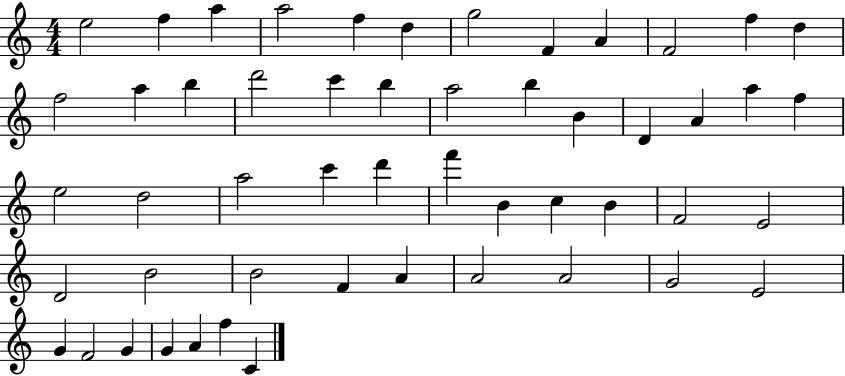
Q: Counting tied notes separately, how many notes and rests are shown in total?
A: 52